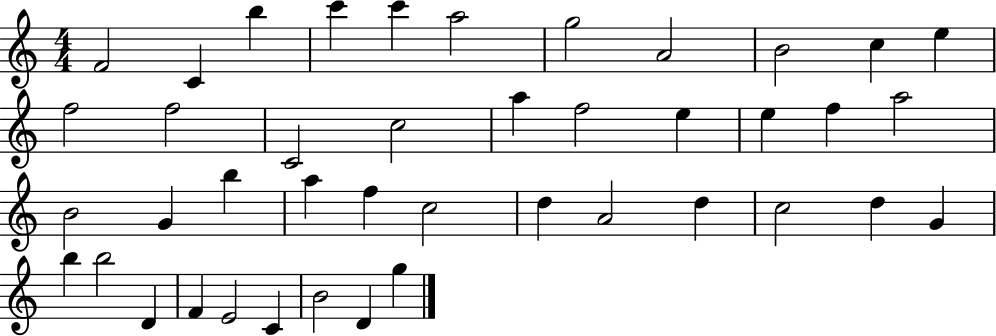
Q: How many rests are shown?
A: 0